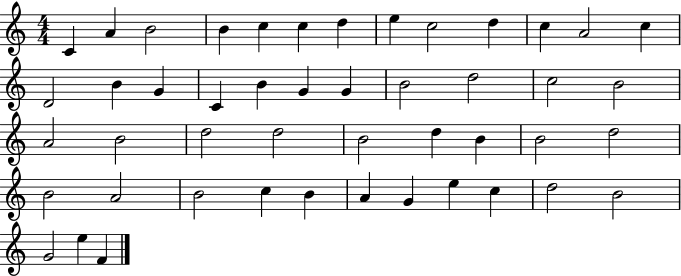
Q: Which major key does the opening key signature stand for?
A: C major